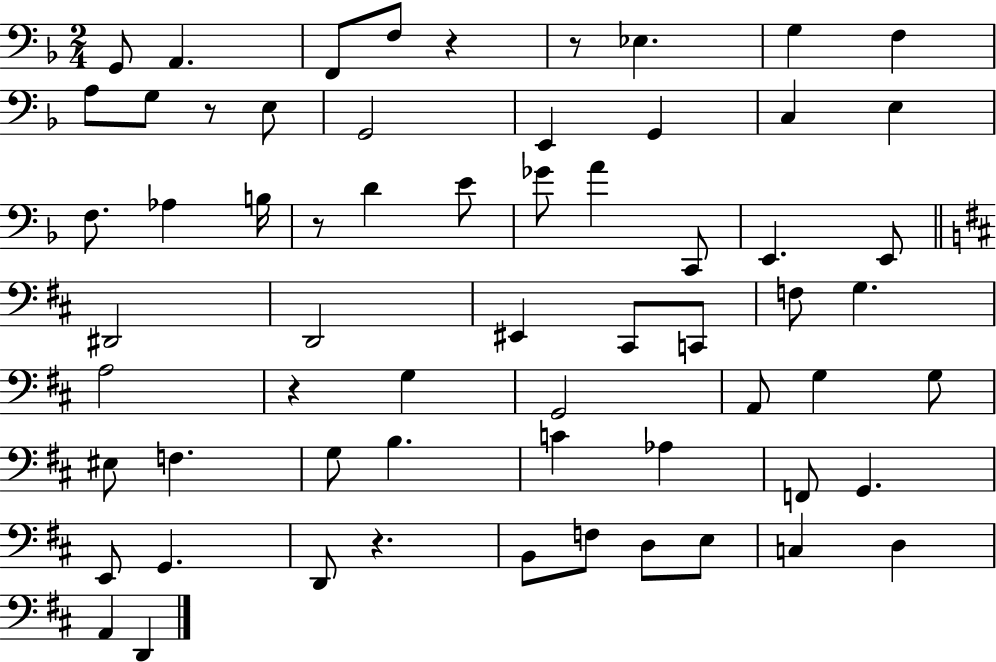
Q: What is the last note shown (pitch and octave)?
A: D2